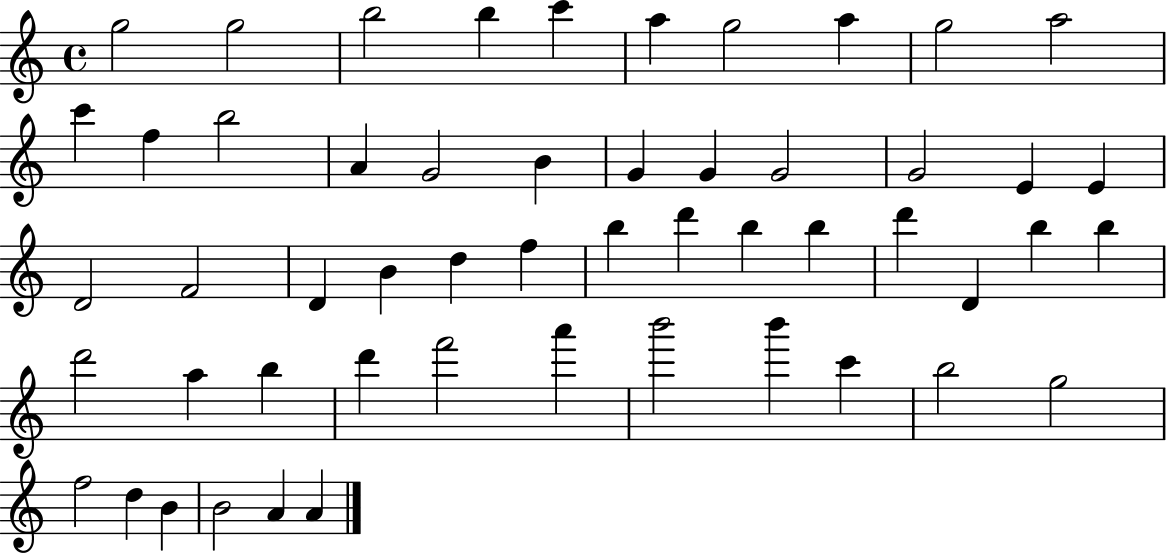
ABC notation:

X:1
T:
M:C
L:1/8
K:C
g4 g4 | b4 b2 c'2 | a2 g4 a2 | g4 a4 |
c'2 f2 b4 | A2 G4 B2 | G2 G2 G4 | G4 E2 E2 |
D4 F4 | D2 B2 d2 f2 | b2 d'2 b2 b2 | d'2 D2 b2 b2 |
d'4 a2 b2 | d'2 f'4 a'2 | b'4 b'2 c'2 | b4 g4 |
f4 d2 B2 | B4 A2 A2 |]